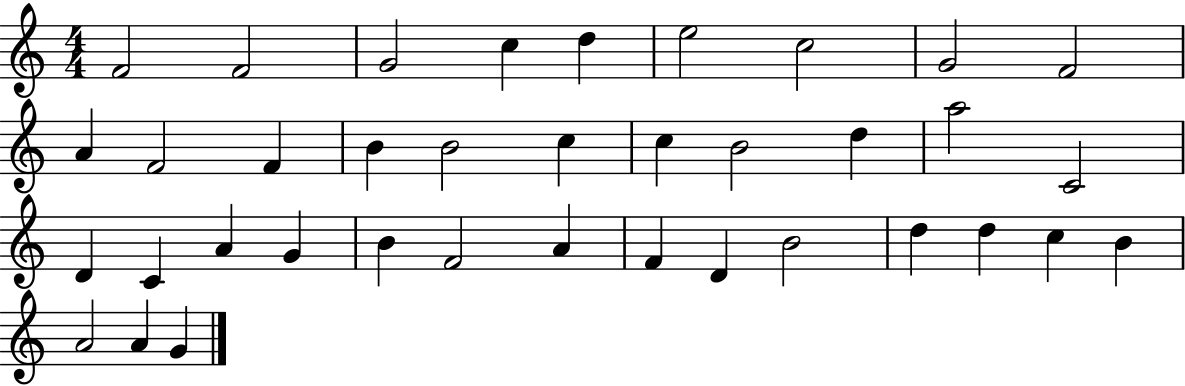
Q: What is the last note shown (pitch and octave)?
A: G4